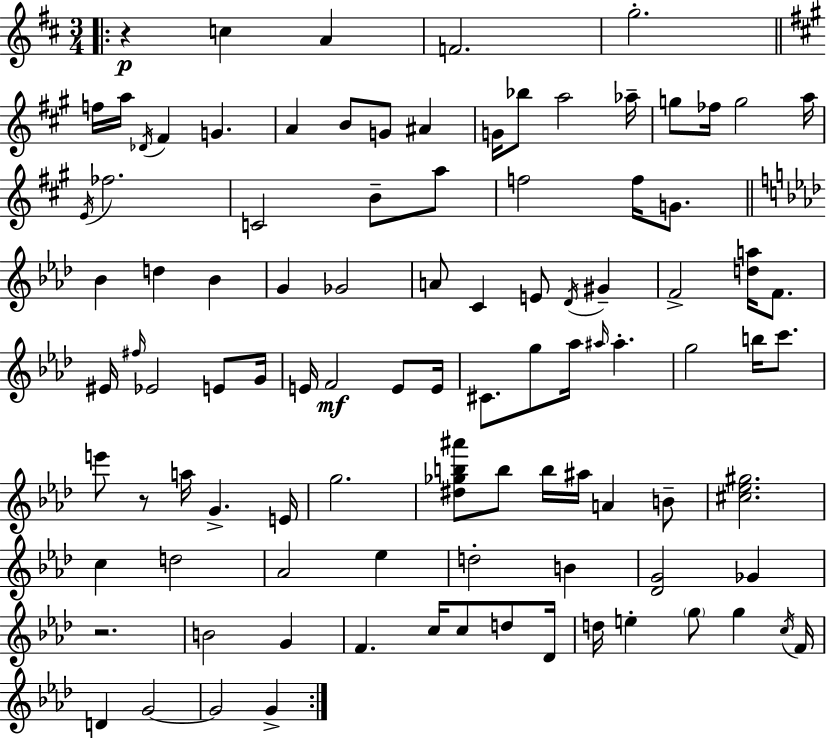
{
  \clef treble
  \numericTimeSignature
  \time 3/4
  \key d \major
  \repeat volta 2 { \bar ".|:" r4\p c''4 a'4 | f'2. | g''2.-. | \bar "||" \break \key a \major f''16 a''16 \acciaccatura { des'16 } fis'4 g'4. | a'4 b'8 g'8 ais'4 | g'16 bes''8 a''2 aes''16-- | g''8 fes''16 g''2 a''16 | \break \acciaccatura { e'16 } fes''2. | c'2 b'8-- a''8 | f''2 f''16 g'8. | \bar "||" \break \key f \minor bes'4 d''4 bes'4 | g'4 ges'2 | a'8 c'4 e'8 \acciaccatura { des'16 } gis'4-- | f'2-> <d'' a''>16 f'8. | \break eis'16 \grace { fis''16 } ees'2 e'8 g'16 | e'16 f'2\mf e'8 e'16 | cis'8. g''8 aes''16 \grace { ais''16 } ais''4.-. | g''2 b''16 c'''8. | \break e'''8 r8 a''16 g'4.-> e'16 | g''2. | <dis'' ges'' b'' ais'''>8 b''8 b''16 ais''16 a'4 b'8-- | <cis'' ees'' gis''>2. | \break c''4 d''2 | aes'2 ees''4 | d''2-. b'4 | <des' g'>2 ges'4 | \break r2. | b'2 g'4 | f'4. c''16 c''8 d''8 des'16 | d''16 e''4-. \parenthesize g''8 g''4 \acciaccatura { c''16 } f'16 | \break d'4 g'2~ | g'2 g'4-> | }
}